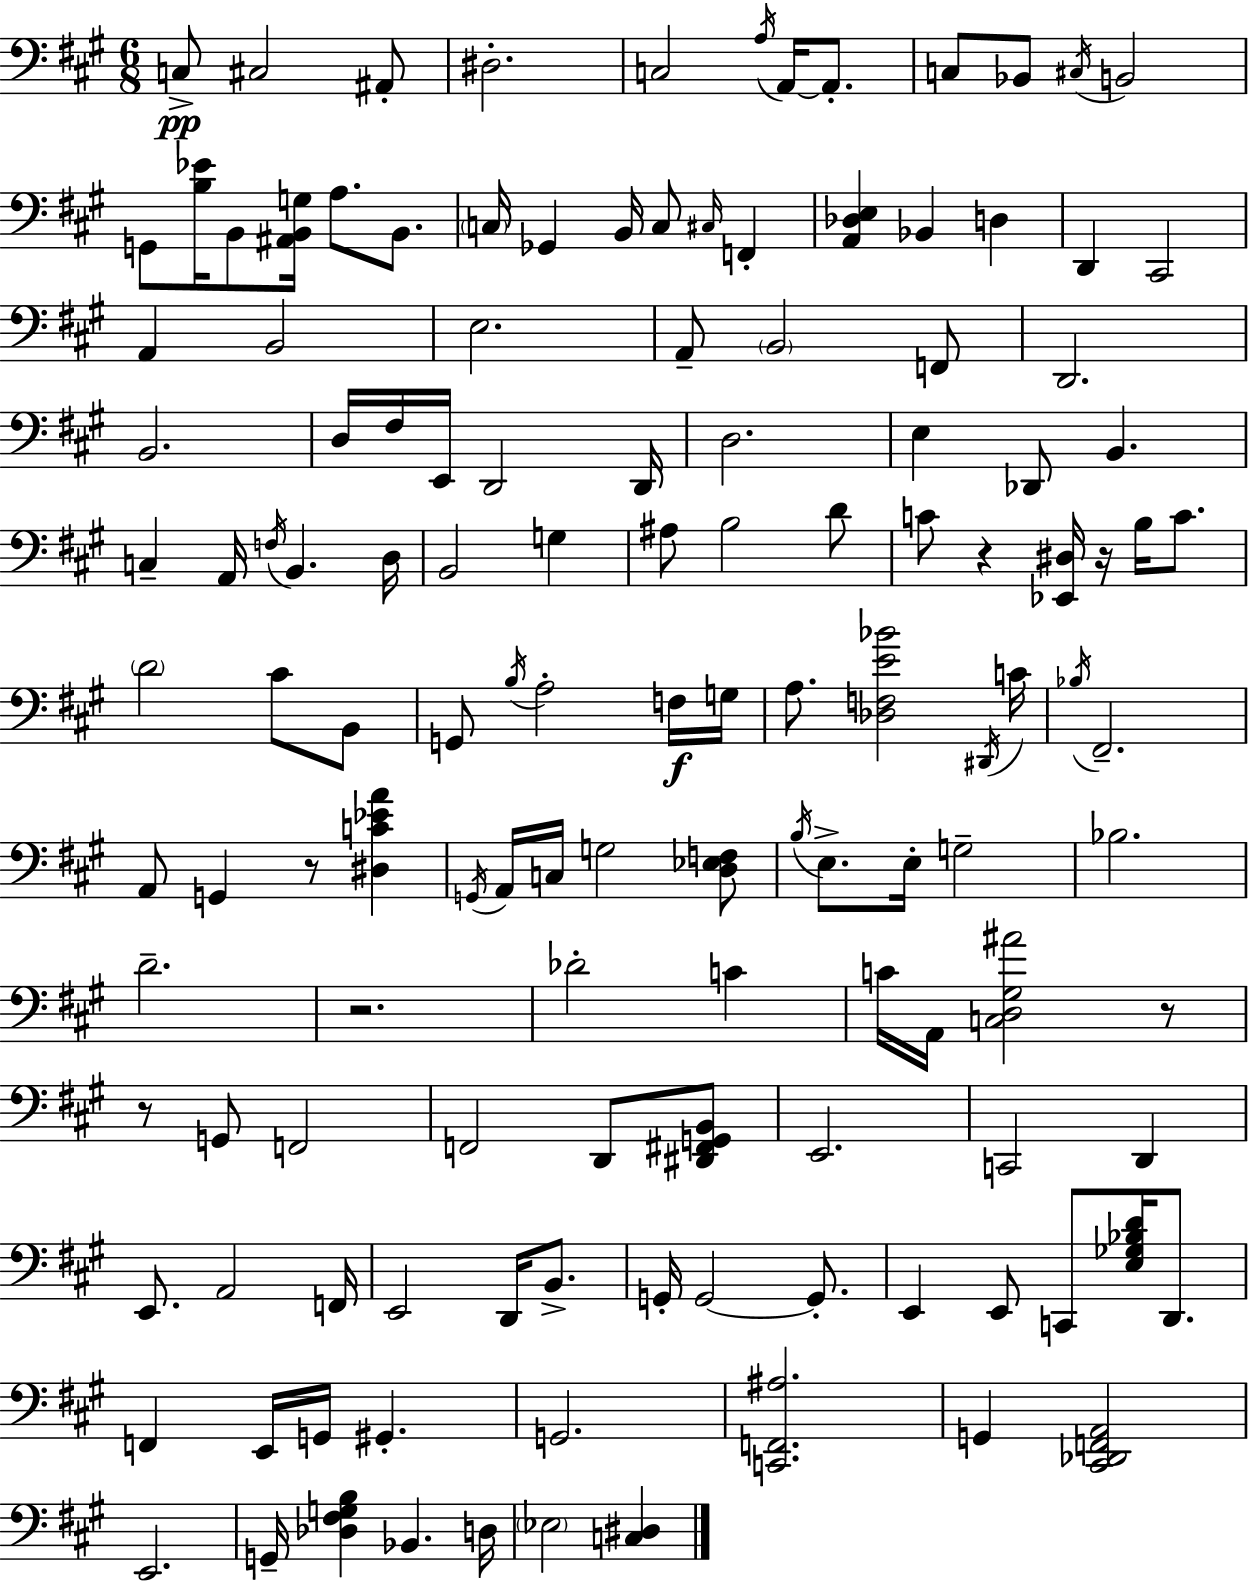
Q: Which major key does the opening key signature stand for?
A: A major